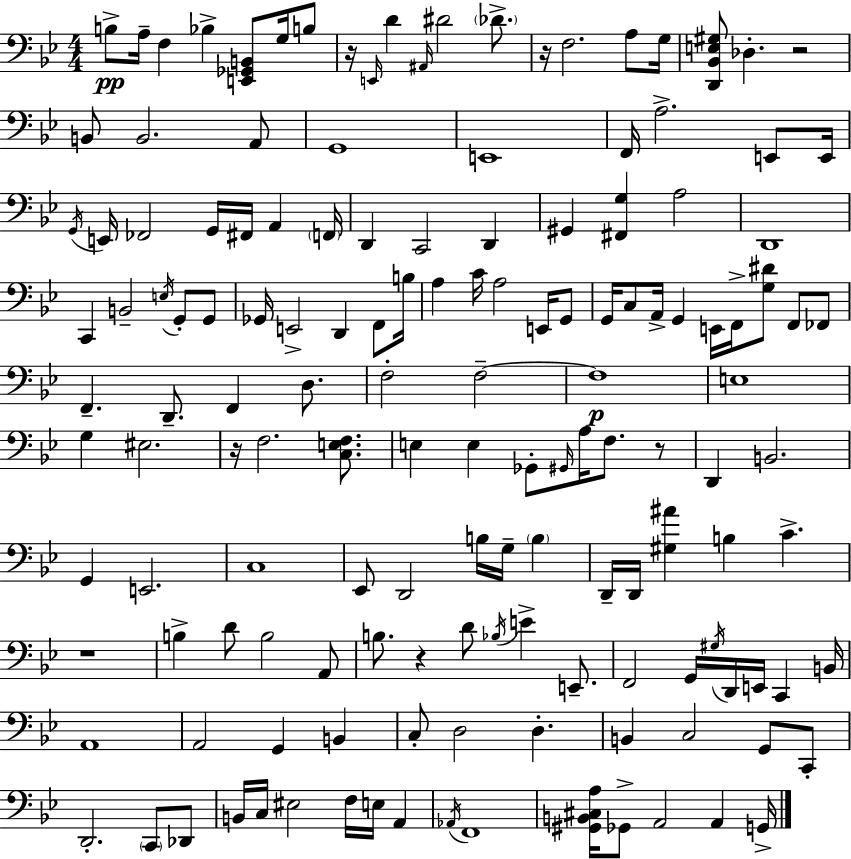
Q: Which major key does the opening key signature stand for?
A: Bb major